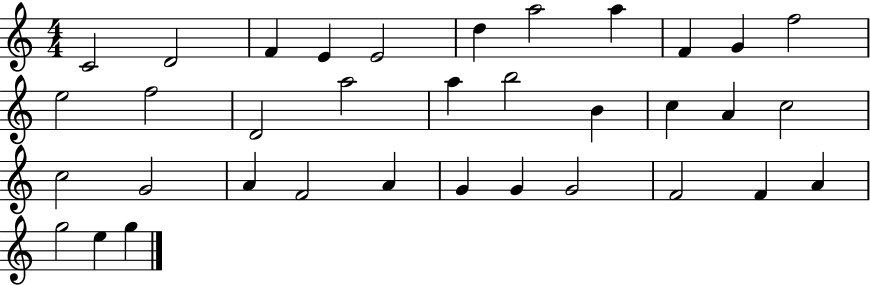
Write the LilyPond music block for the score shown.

{
  \clef treble
  \numericTimeSignature
  \time 4/4
  \key c \major
  c'2 d'2 | f'4 e'4 e'2 | d''4 a''2 a''4 | f'4 g'4 f''2 | \break e''2 f''2 | d'2 a''2 | a''4 b''2 b'4 | c''4 a'4 c''2 | \break c''2 g'2 | a'4 f'2 a'4 | g'4 g'4 g'2 | f'2 f'4 a'4 | \break g''2 e''4 g''4 | \bar "|."
}